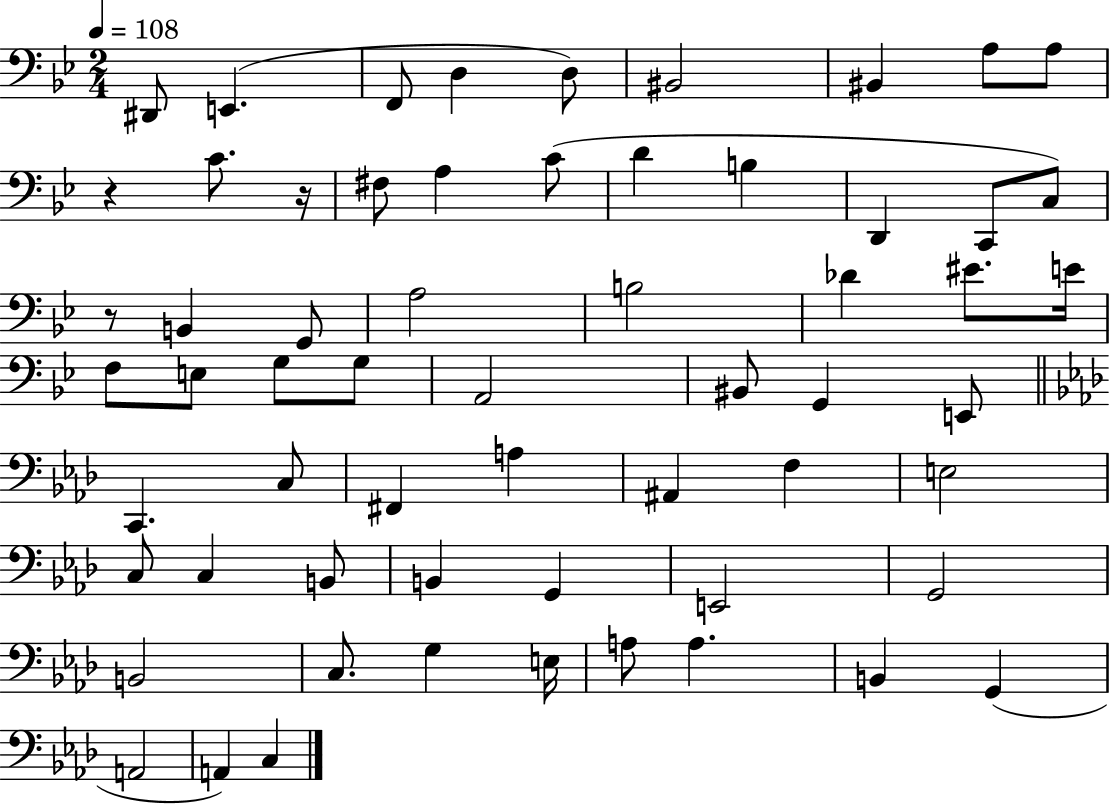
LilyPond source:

{
  \clef bass
  \numericTimeSignature
  \time 2/4
  \key bes \major
  \tempo 4 = 108
  dis,8 e,4.( | f,8 d4 d8) | bis,2 | bis,4 a8 a8 | \break r4 c'8. r16 | fis8 a4 c'8( | d'4 b4 | d,4 c,8 c8) | \break r8 b,4 g,8 | a2 | b2 | des'4 eis'8. e'16 | \break f8 e8 g8 g8 | a,2 | bis,8 g,4 e,8 | \bar "||" \break \key aes \major c,4. c8 | fis,4 a4 | ais,4 f4 | e2 | \break c8 c4 b,8 | b,4 g,4 | e,2 | g,2 | \break b,2 | c8. g4 e16 | a8 a4. | b,4 g,4( | \break a,2 | a,4) c4 | \bar "|."
}